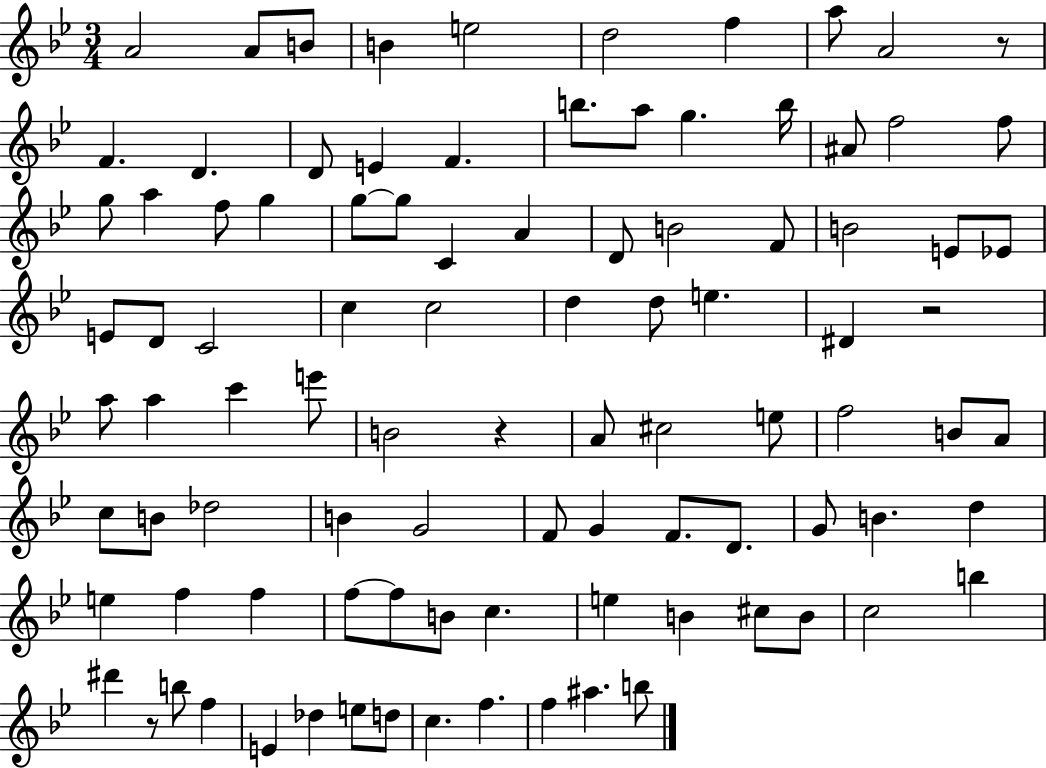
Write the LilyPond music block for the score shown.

{
  \clef treble
  \numericTimeSignature
  \time 3/4
  \key bes \major
  a'2 a'8 b'8 | b'4 e''2 | d''2 f''4 | a''8 a'2 r8 | \break f'4. d'4. | d'8 e'4 f'4. | b''8. a''8 g''4. b''16 | ais'8 f''2 f''8 | \break g''8 a''4 f''8 g''4 | g''8~ g''8 c'4 a'4 | d'8 b'2 f'8 | b'2 e'8 ees'8 | \break e'8 d'8 c'2 | c''4 c''2 | d''4 d''8 e''4. | dis'4 r2 | \break a''8 a''4 c'''4 e'''8 | b'2 r4 | a'8 cis''2 e''8 | f''2 b'8 a'8 | \break c''8 b'8 des''2 | b'4 g'2 | f'8 g'4 f'8. d'8. | g'8 b'4. d''4 | \break e''4 f''4 f''4 | f''8~ f''8 b'8 c''4. | e''4 b'4 cis''8 b'8 | c''2 b''4 | \break dis'''4 r8 b''8 f''4 | e'4 des''4 e''8 d''8 | c''4. f''4. | f''4 ais''4. b''8 | \break \bar "|."
}